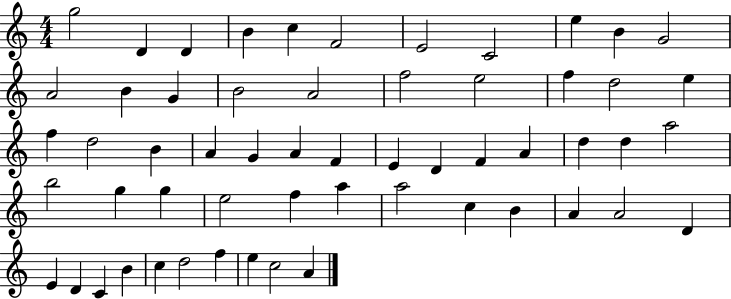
X:1
T:
M:4/4
L:1/8
K:C
g4 D2 D2 | B2 c2 F4 | E4 C4 | e2 B2 G4 |
A4 B2 G2 | B4 A4 | f4 e4 | f2 d4 e2 |
f2 d4 B2 | A2 G2 A2 F2 | E2 D2 F2 A2 | d2 d2 a4 |
b4 g2 g2 | e4 f2 a2 | a4 c2 B2 | A2 A4 D2 |
E2 D2 C2 B2 | c2 d4 f2 | e2 c4 A2 |]